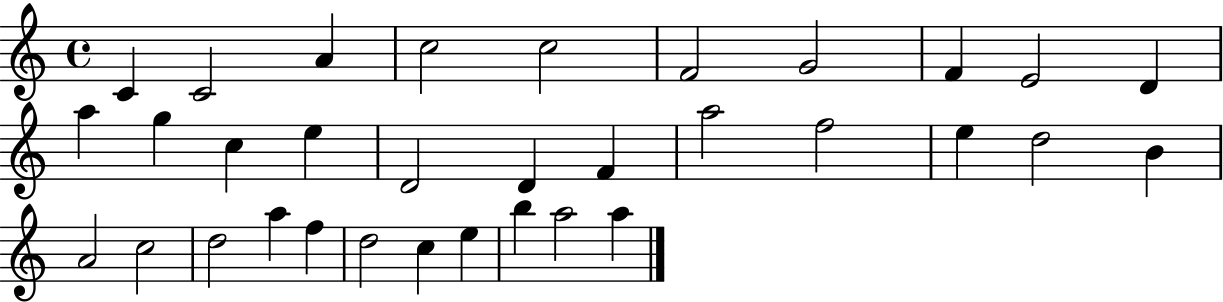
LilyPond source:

{
  \clef treble
  \time 4/4
  \defaultTimeSignature
  \key c \major
  c'4 c'2 a'4 | c''2 c''2 | f'2 g'2 | f'4 e'2 d'4 | \break a''4 g''4 c''4 e''4 | d'2 d'4 f'4 | a''2 f''2 | e''4 d''2 b'4 | \break a'2 c''2 | d''2 a''4 f''4 | d''2 c''4 e''4 | b''4 a''2 a''4 | \break \bar "|."
}